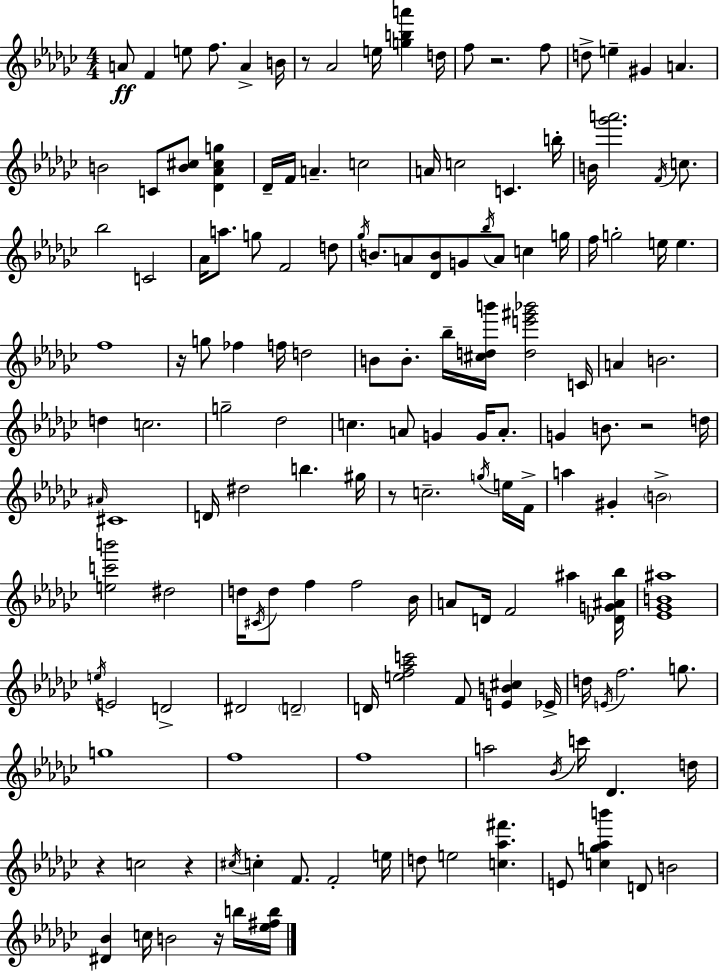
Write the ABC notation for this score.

X:1
T:
M:4/4
L:1/8
K:Ebm
!ff!=A F2 =e f3/2 !accent!=A2 =B/2 | z A4 =e/2 [=g=b=a']2 =d/2 | f z6 f | !accent!=d !tenuto!=e2 ^G2 =A3 |
=B4 =C [=B^c] [DA^c=g]2 | !tenuto!D/2 F/2 !tenuto!=A3 =c4 | =A/2 =c4 =C3 .=b/2 | =B/2 [g'=a']6 {/F/2} =c3/2 |
b4 =C4 | A/2 =a3/2 =g F4 =d | {/g/2} =B3/2 =A [D=B] =G {/_b/2} =A =c2 =g/2 | f/2 .=g4 =e/2 =e3 |
f8 | z/2 =g _f2 =f/2 =d4 | =B .=B3/2 !tenuto!_b/2 [^c=d=b']/2 [=d=e'^g'_b']4 =C/2 | =A2 =B6 |
=d2 =c6 | !tenuto!=g4 d4 | =c3 =A =G2 =G/2 .=A3/2 | =G2 =B3/2 z4 =d/2 |
{^A/2} ^C8 | =D/2 ^d4 =b3 ^g/2 | z !tenuto!=c6 {/=g/2} =e/2 !accent!F/2 | =a2 .^G2 !accent!=B4 |
[=e=c'=b']4 ^d4 | =d/2 {/^C/2} =d f2 f4 B/2 | =A =D/2 F4 ^a2 [_D=G^Ab]/2 | [EG=B^a]8 |
{/=e/2} =E4 !accent!=D4 | ^D4 !tenuto!=D4 | =D/2 [=efa=c']4 F [=E=B^c]2 !accent!_E/2 | =d/2 {/=E/2} f6 =g3/2 |
=g8 | f8 | f8 | =a4 {/B/2} =c'/2 D3 =d/2 |
z2 =c4 z2 | {/^c/2} .=c2 F3/2 .F4 =e/2 | =d =e4 [=ca^f']3 | =E [=c=ga=b']2 =D =B4 |
[^DB]2 =c/2 =B4 z/2 =b/2 [e^f=b]/2 |]